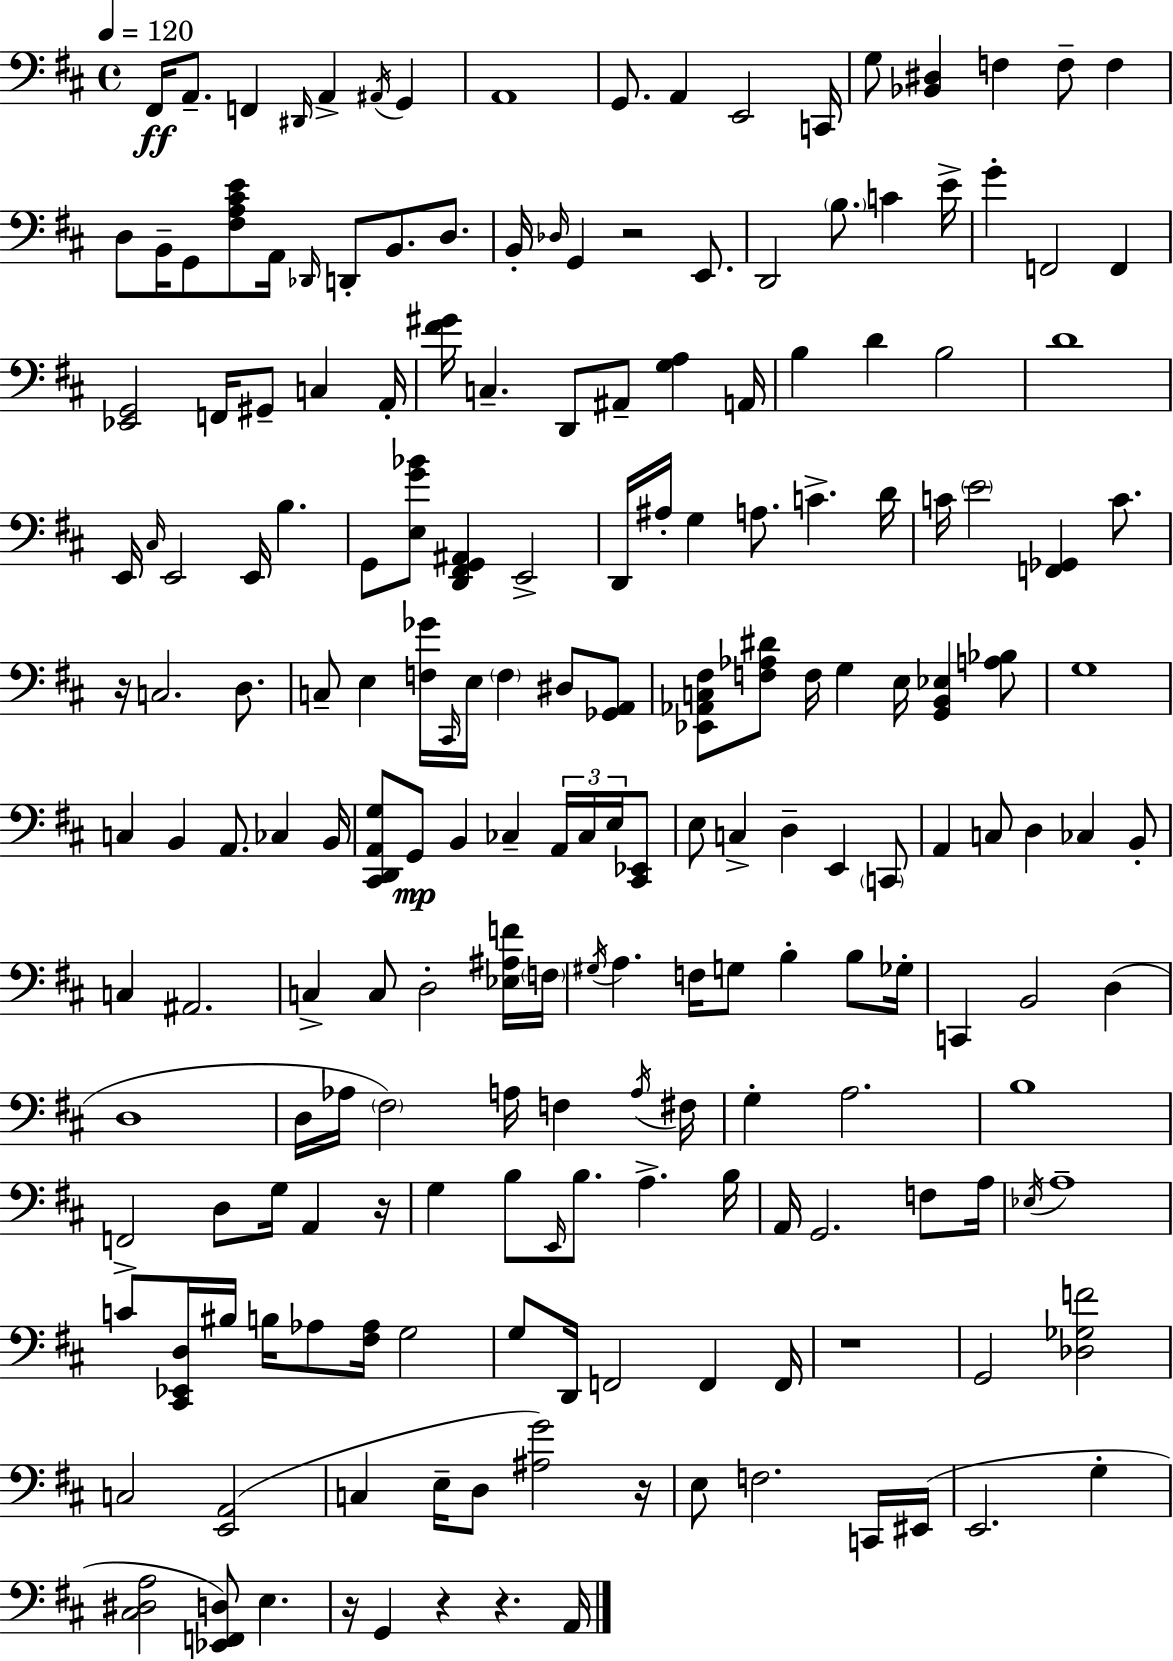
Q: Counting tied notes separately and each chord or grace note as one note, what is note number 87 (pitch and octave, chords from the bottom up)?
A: [G2,B2,Eb3]